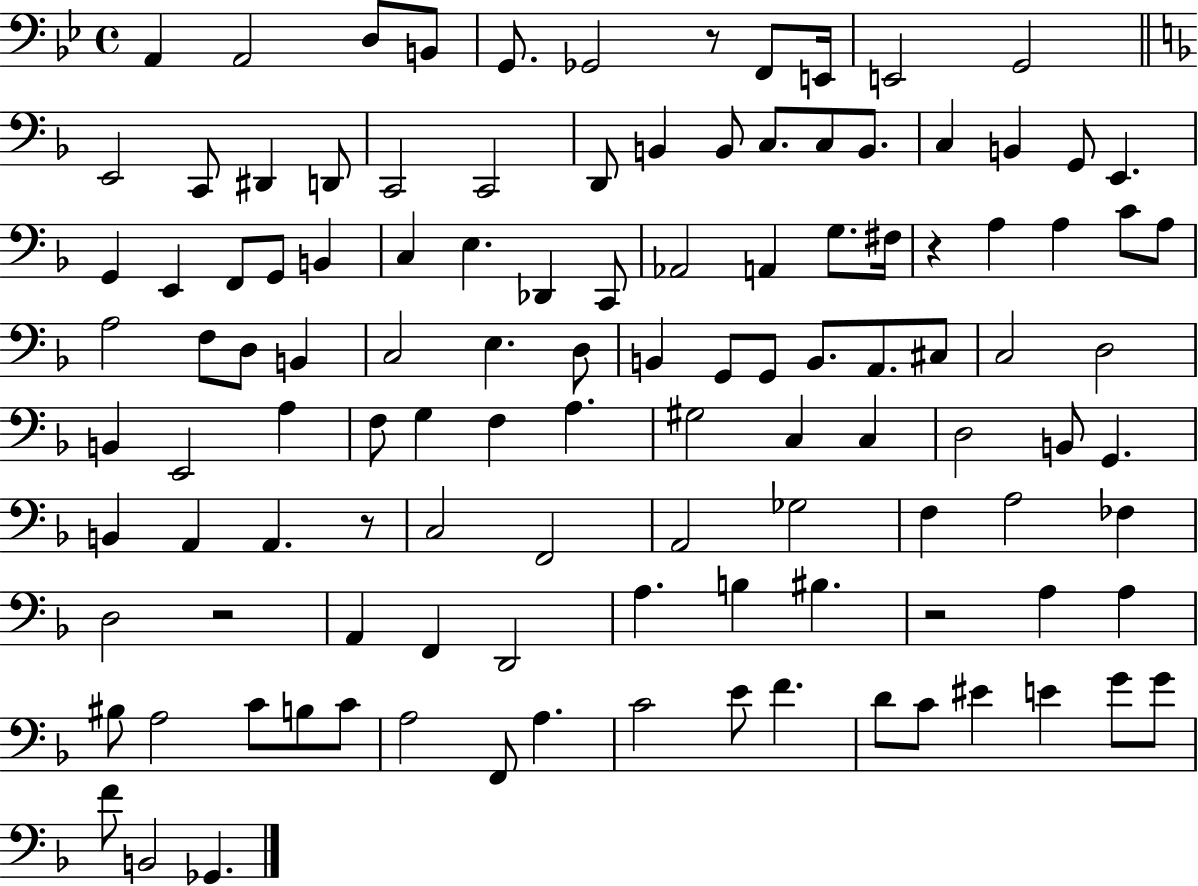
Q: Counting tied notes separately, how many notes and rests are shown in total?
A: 115